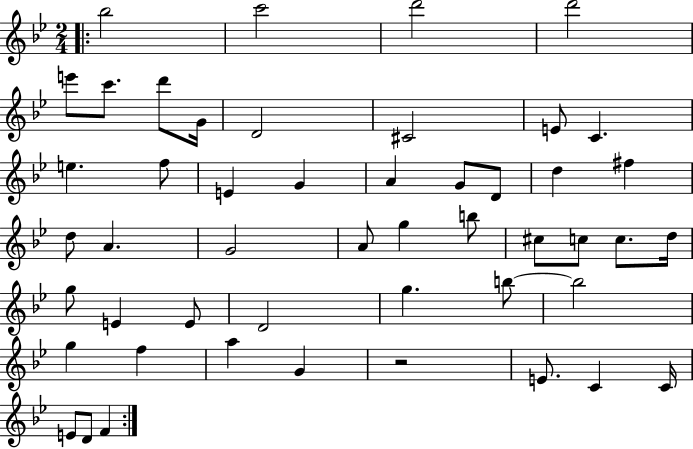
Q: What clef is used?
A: treble